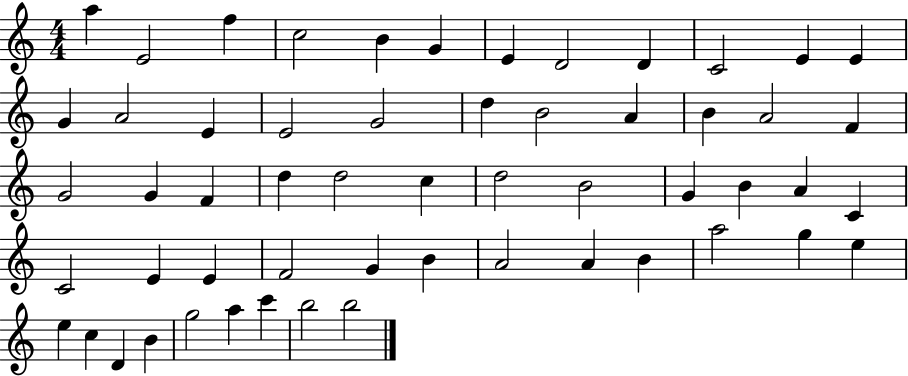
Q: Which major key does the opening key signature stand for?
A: C major